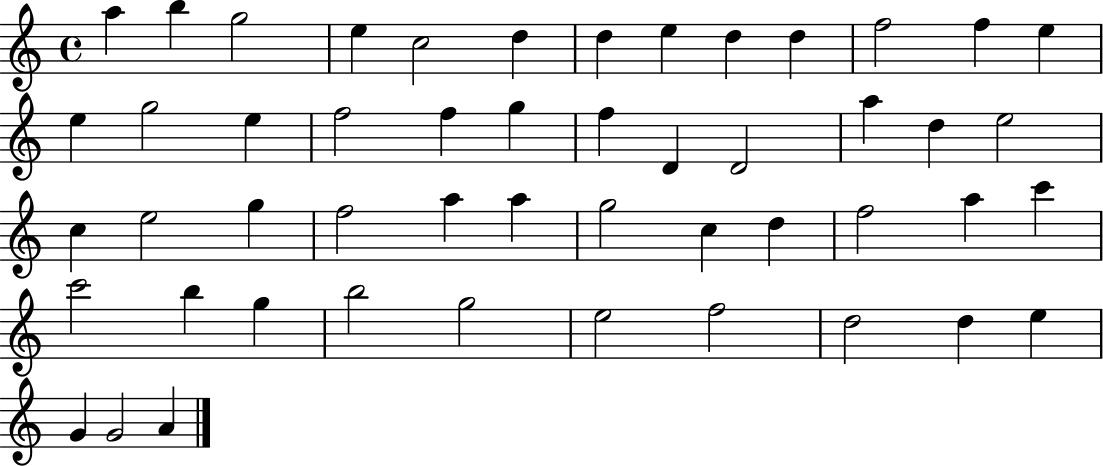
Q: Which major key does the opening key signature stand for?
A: C major